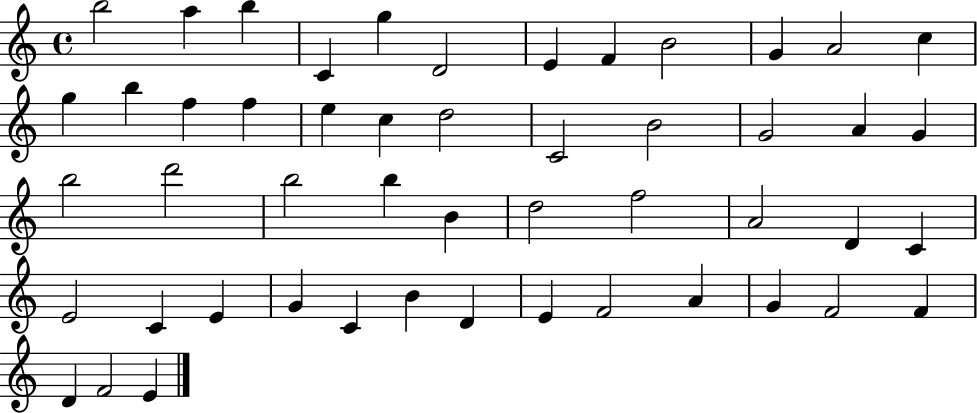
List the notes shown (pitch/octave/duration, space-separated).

B5/h A5/q B5/q C4/q G5/q D4/h E4/q F4/q B4/h G4/q A4/h C5/q G5/q B5/q F5/q F5/q E5/q C5/q D5/h C4/h B4/h G4/h A4/q G4/q B5/h D6/h B5/h B5/q B4/q D5/h F5/h A4/h D4/q C4/q E4/h C4/q E4/q G4/q C4/q B4/q D4/q E4/q F4/h A4/q G4/q F4/h F4/q D4/q F4/h E4/q